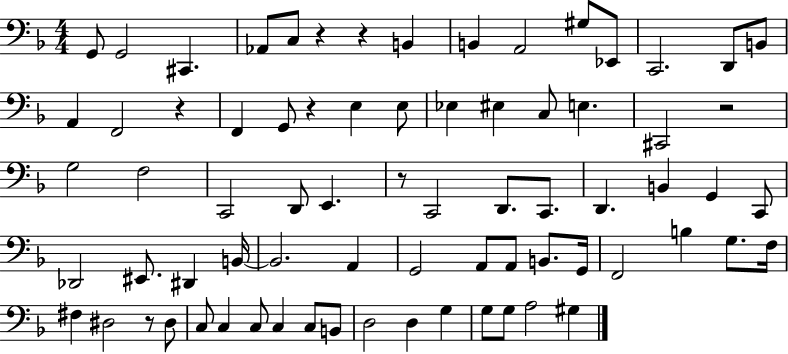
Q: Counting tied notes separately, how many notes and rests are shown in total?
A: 74